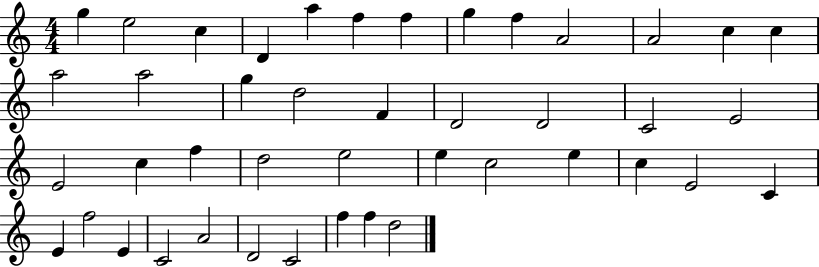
G5/q E5/h C5/q D4/q A5/q F5/q F5/q G5/q F5/q A4/h A4/h C5/q C5/q A5/h A5/h G5/q D5/h F4/q D4/h D4/h C4/h E4/h E4/h C5/q F5/q D5/h E5/h E5/q C5/h E5/q C5/q E4/h C4/q E4/q F5/h E4/q C4/h A4/h D4/h C4/h F5/q F5/q D5/h